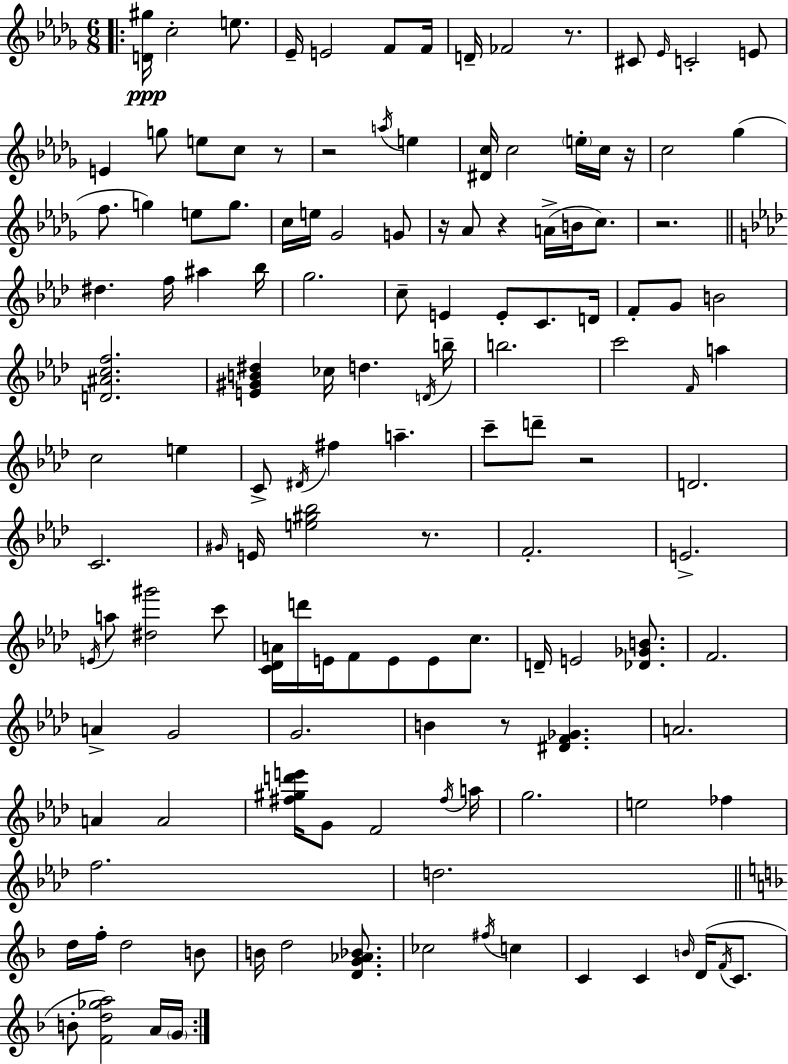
[D4,G#5]/s C5/h E5/e. Eb4/s E4/h F4/e F4/s D4/s Fb4/h R/e. C#4/e {Eb4/s} C4/h E4/e E4/q G5/e E5/e C5/e R/e R/h {A5/s} E5/q [D#4,C5]/s C5/h E5/s C5/s R/s C5/h Gb5/q F5/e. G5/q E5/e G5/e. C5/s E5/s Gb4/h G4/e R/s Ab4/e R/q A4/s B4/s C5/e. R/h. D#5/q. F5/s A#5/q Bb5/s G5/h. C5/e E4/q E4/e C4/e. D4/s F4/e G4/e B4/h [D4,A#4,C5,F5]/h. [E4,G#4,B4,D#5]/q Cb5/s D5/q. {D4/s} B5/s B5/h. C6/h {F4/s} A5/q C5/h E5/q C4/e {D#4/s} F#5/q A5/q. C6/e D6/e R/h D4/h. C4/h. {G#4/s} E4/s [E5,G#5,Bb5]/h R/e. F4/h. E4/h. {E4/s} A5/e [D#5,G#6]/h C6/e [C4,Db4,A4]/s D6/s E4/s F4/e E4/e E4/e C5/e. D4/s E4/h [Db4,Gb4,B4]/e. F4/h. A4/q G4/h G4/h. B4/q R/e [D#4,F4,Gb4]/q. A4/h. A4/q A4/h [F#5,G#5,D6,E6]/s G4/e F4/h {F#5/s} A5/s G5/h. E5/h Fb5/q F5/h. D5/h. D5/s F5/s D5/h B4/e B4/s D5/h [D4,G4,Ab4,Bb4]/e. Cb5/h {F#5/s} C5/q C4/q C4/q {B4/s} D4/s {F4/s} C4/e. B4/e [F4,D5,Gb5,A5]/h A4/s G4/s